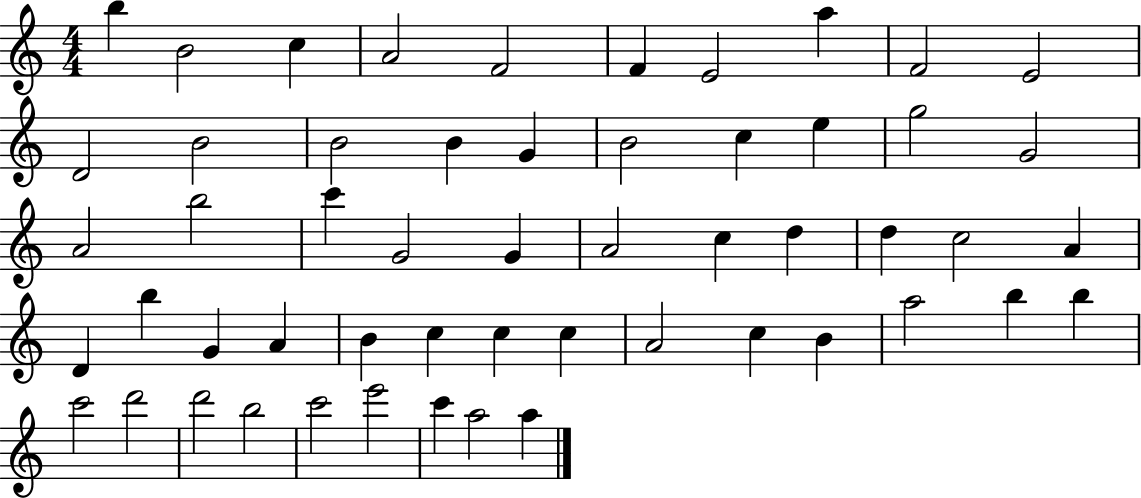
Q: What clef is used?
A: treble